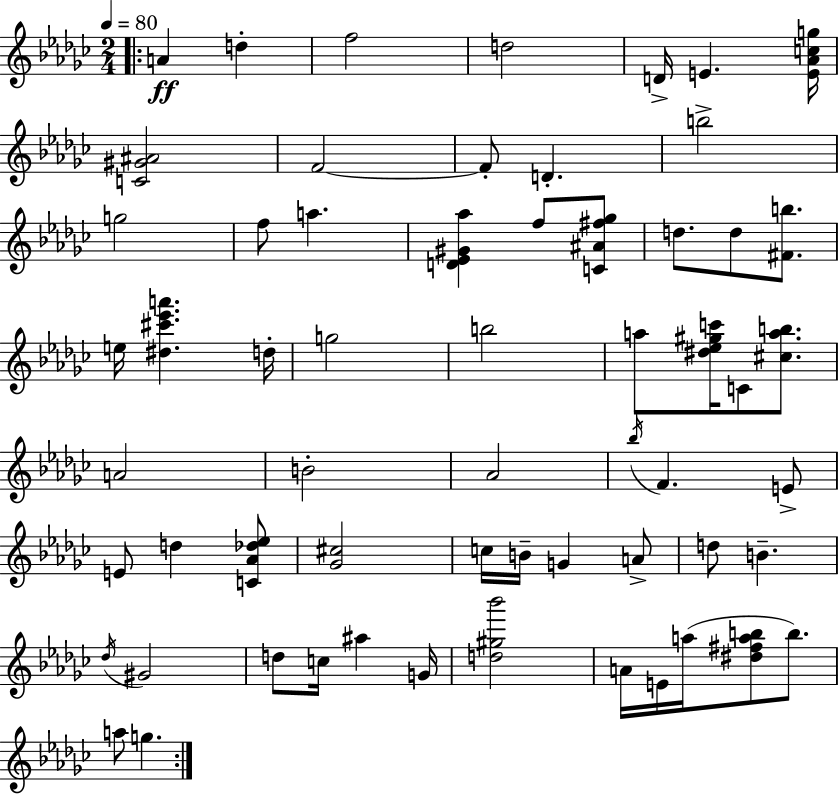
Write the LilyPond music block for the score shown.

{
  \clef treble
  \numericTimeSignature
  \time 2/4
  \key ees \minor
  \tempo 4 = 80
  \repeat volta 2 { \bar ".|:" a'4\ff d''4-. | f''2 | d''2 | d'16-> e'4. <e' aes' c'' g''>16 | \break <c' gis' ais'>2 | f'2~ | f'8-. d'4.-. | b''2-> | \break g''2 | f''8 a''4. | <d' ees' gis' aes''>4 f''8 <c' ais' fis'' ges''>8 | d''8. d''8 <fis' b''>8. | \break e''16 <dis'' cis''' ees''' a'''>4. d''16-. | g''2 | b''2 | a''8 <dis'' ees'' gis'' c'''>16 c'8 <cis'' a'' b''>8. | \break a'2 | b'2-. | aes'2 | \acciaccatura { bes''16 } f'4. e'8-> | \break e'8 d''4 <c' aes' des'' ees''>8 | <ges' cis''>2 | c''16 b'16-- g'4 a'8-> | d''8 b'4.-- | \break \acciaccatura { des''16 } gis'2 | d''8 c''16 ais''4 g'16 | <d'' gis'' bes'''>2 | a'16 e'16 a''16( <dis'' fis'' a'' b''>8 b''8.) | \break a''8 g''4. | }
}